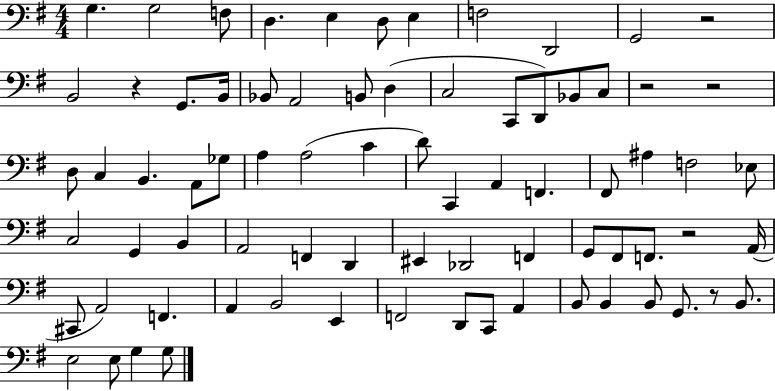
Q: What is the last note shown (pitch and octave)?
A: G3